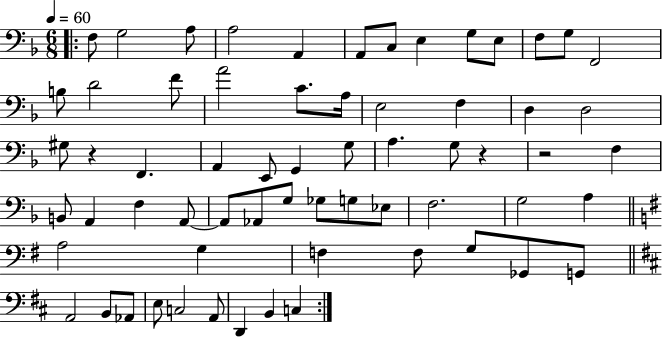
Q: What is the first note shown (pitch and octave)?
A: F3